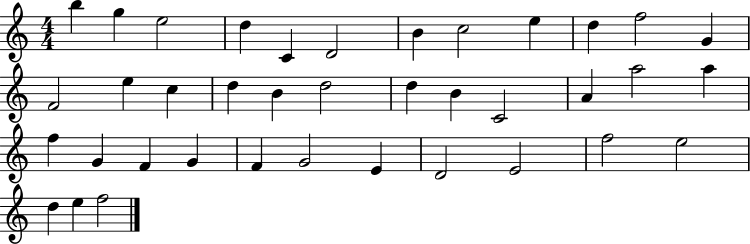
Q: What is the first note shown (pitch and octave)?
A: B5